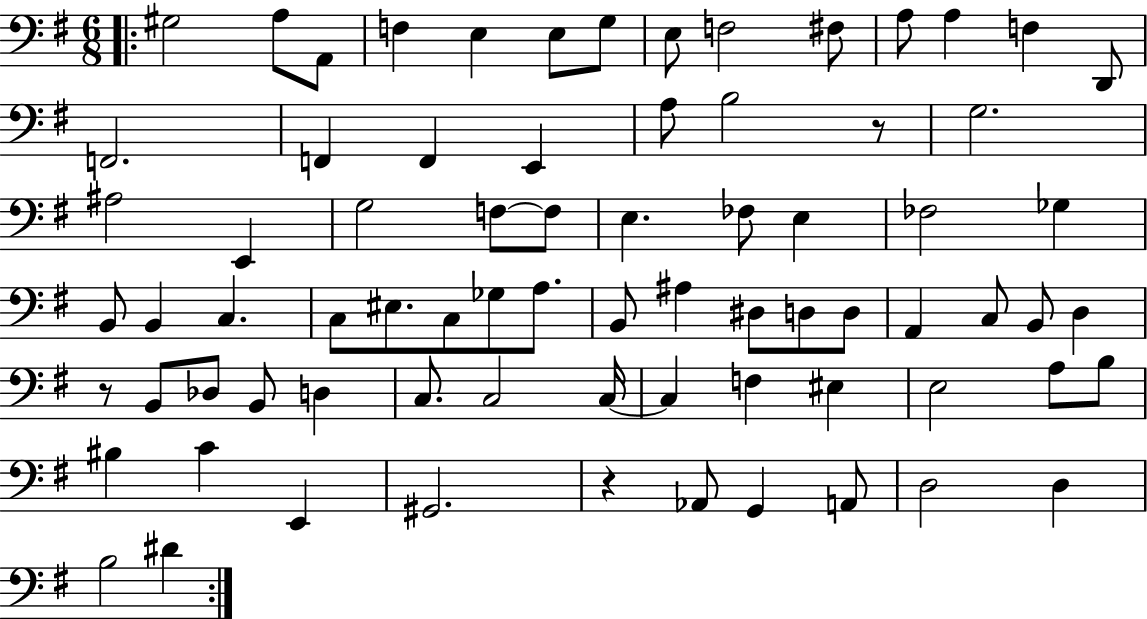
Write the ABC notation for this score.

X:1
T:
M:6/8
L:1/8
K:G clef=bass
|: ^G,4 A, A,, | =F,2 E,2 E, G, | E, =F,4 ^F, | A, A,2 =F,2 D,, |
=F,,6 | =F,,2 =F,,2 E,,2 | A, B,4 z | G,6 |
^A,4 E,,2 | G,4 =F,- =F, | E,3 _F, E,2 | _F,4 _G,2 |
B,, B,,2 C,3 | C, ^E,3/2 C, _G, A,3/2 | B,, ^A,2 ^D, =D, =D, | A,,2 C, B,, D,2 |
z B,, _D, B,, =D,2 | C,3/2 C,4 C,/2- | C,2 =F,2 ^E,2 | E,4 A, B, |
^B,2 C2 E,,2 | ^G,,6 | z2 _A,, G,,2 =A,, | D,4 D,2 |
B,4 ^D2 :|